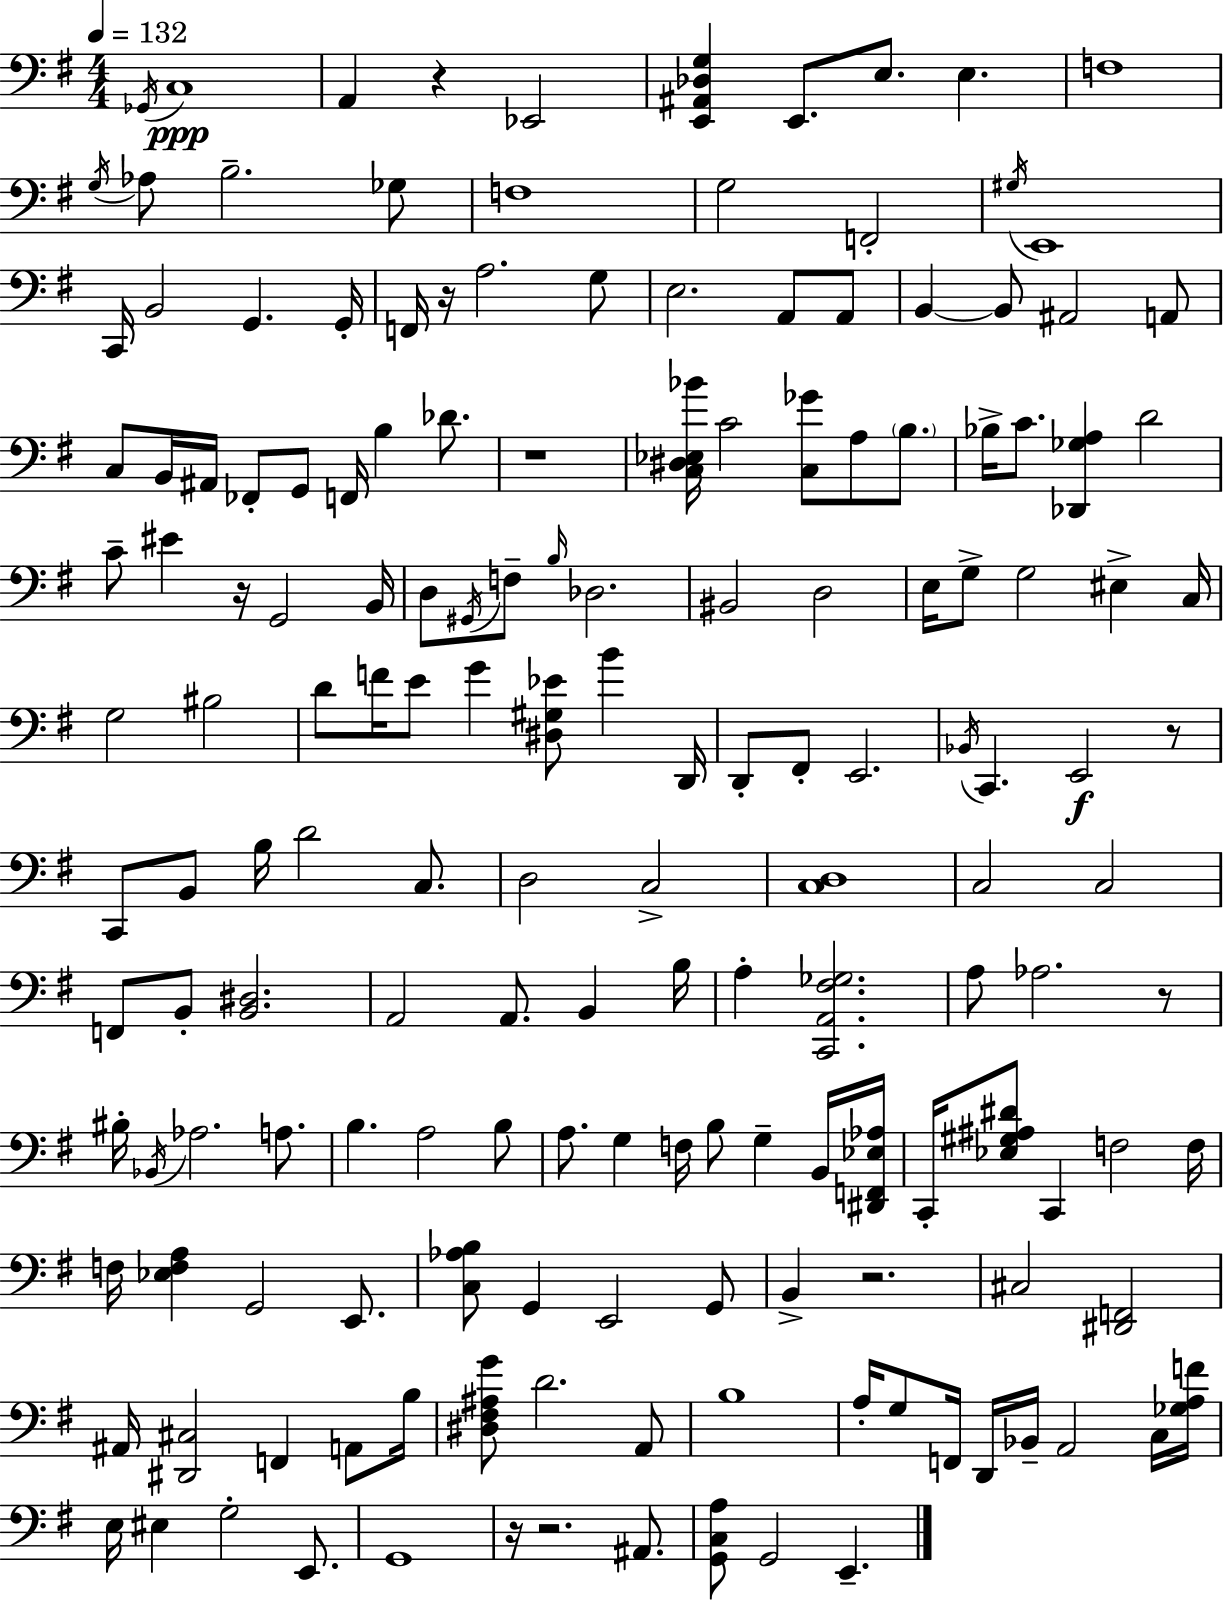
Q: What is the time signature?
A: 4/4